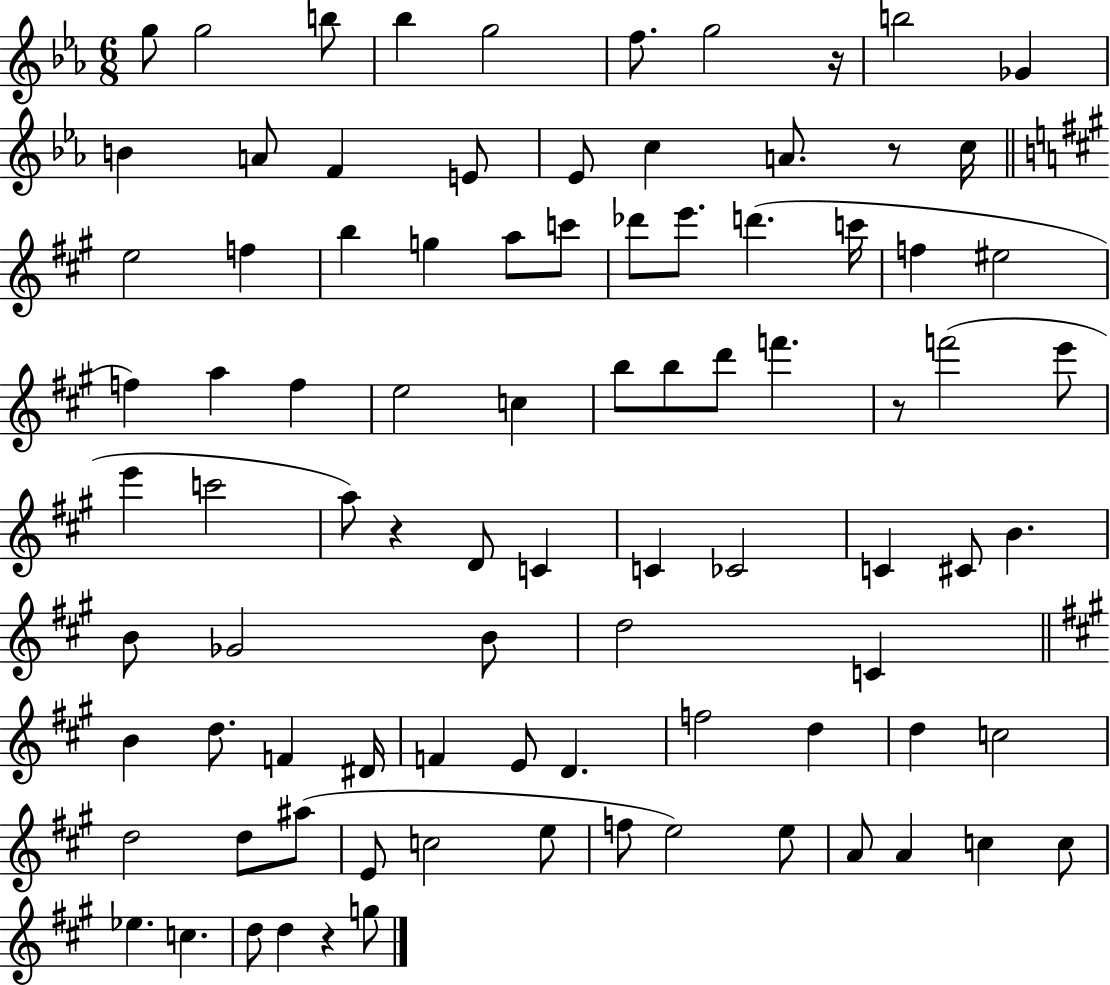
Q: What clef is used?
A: treble